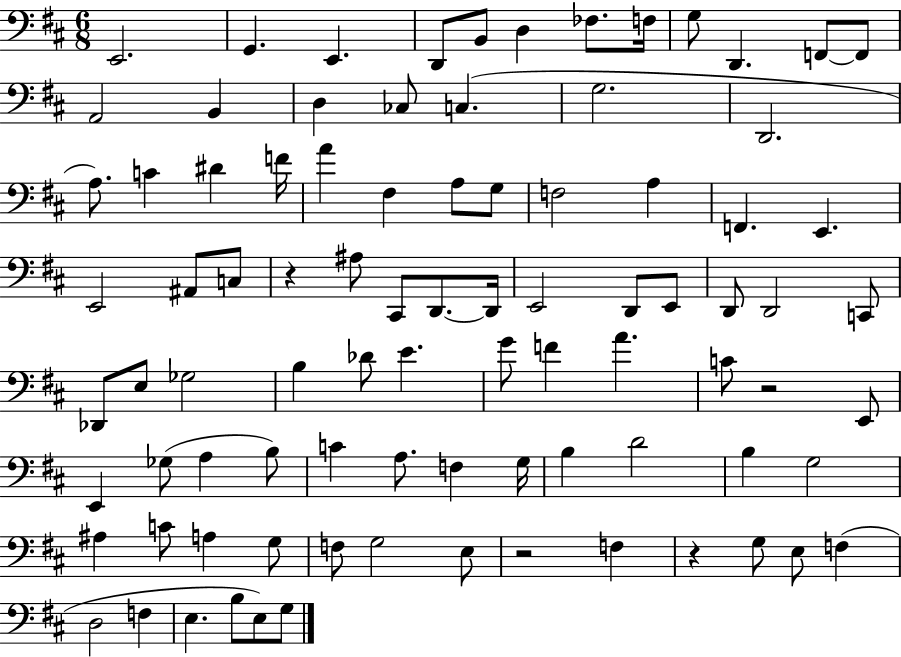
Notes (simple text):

E2/h. G2/q. E2/q. D2/e B2/e D3/q Fb3/e. F3/s G3/e D2/q. F2/e F2/e A2/h B2/q D3/q Cb3/e C3/q. G3/h. D2/h. A3/e. C4/q D#4/q F4/s A4/q F#3/q A3/e G3/e F3/h A3/q F2/q. E2/q. E2/h A#2/e C3/e R/q A#3/e C#2/e D2/e. D2/s E2/h D2/e E2/e D2/e D2/h C2/e Db2/e E3/e Gb3/h B3/q Db4/e E4/q. G4/e F4/q A4/q. C4/e R/h E2/e E2/q Gb3/e A3/q B3/e C4/q A3/e. F3/q G3/s B3/q D4/h B3/q G3/h A#3/q C4/e A3/q G3/e F3/e G3/h E3/e R/h F3/q R/q G3/e E3/e F3/q D3/h F3/q E3/q. B3/e E3/e G3/e